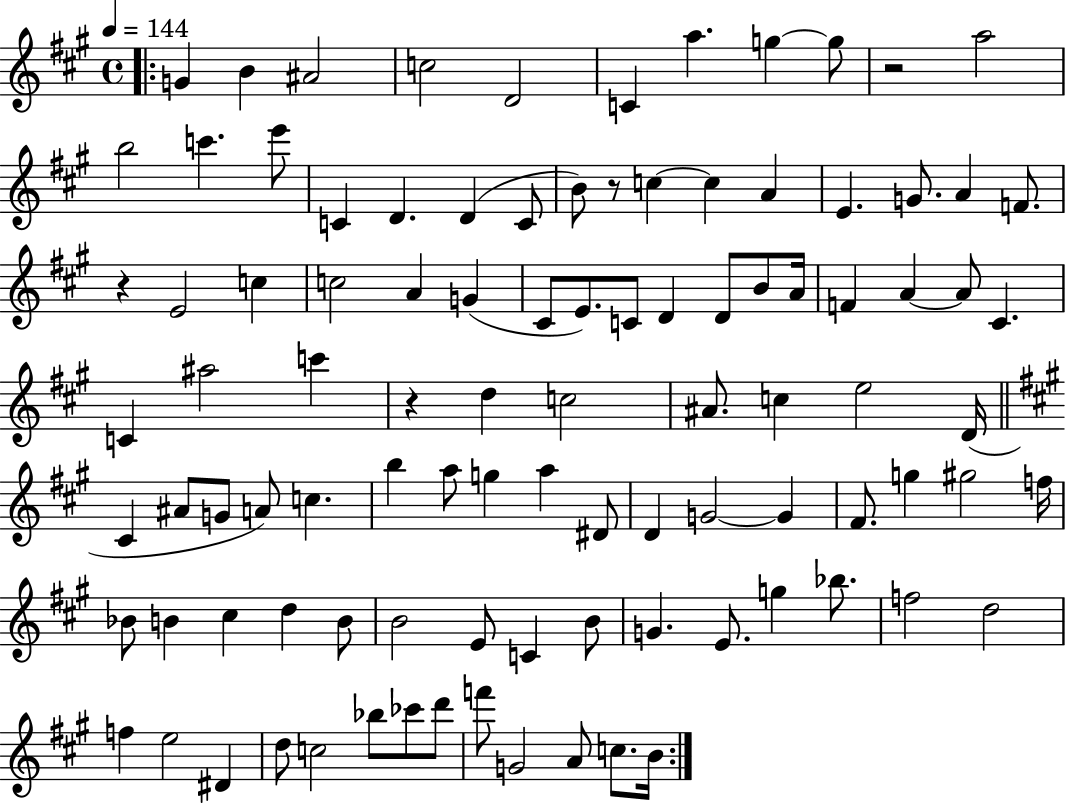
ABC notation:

X:1
T:
M:C
L:1/8
Q:1/4=144
K:A
|: =G2 B2 ^A4 | =c4 D4 | =C2 a3 =g2- =g | z4 a4 |
b4 =c'3 e' | =C2 D3 (D2 =C | B) z =c2- =c2 A2 | E3 =G3/2 A2 =F3/2 |
z2 E4 =c2 | =c4 A2 (=G2 | C E3/2) =C D2 D B A/2 | =F2 A2- A C3 |
=C2 ^a4 =c'2 | z2 d2 =c4 | ^A3/2 =c2 e4 (D/2 ||
K:A
C2 ^A =G =A) =c3 | b2 a =g2 a2 ^D | D2 =G4- =G2 | F3/2 =g2 ^g4 =f/2 |
_B =B2 c2 d2 =B | B4 E =C2 B | =G3 E3/2 =g2 _b3/2 | =f4 d4 |
=f2 e4 ^D2 | d =c4 _b _c' d' | =f' =G4 A =c3/2 B/2 :|